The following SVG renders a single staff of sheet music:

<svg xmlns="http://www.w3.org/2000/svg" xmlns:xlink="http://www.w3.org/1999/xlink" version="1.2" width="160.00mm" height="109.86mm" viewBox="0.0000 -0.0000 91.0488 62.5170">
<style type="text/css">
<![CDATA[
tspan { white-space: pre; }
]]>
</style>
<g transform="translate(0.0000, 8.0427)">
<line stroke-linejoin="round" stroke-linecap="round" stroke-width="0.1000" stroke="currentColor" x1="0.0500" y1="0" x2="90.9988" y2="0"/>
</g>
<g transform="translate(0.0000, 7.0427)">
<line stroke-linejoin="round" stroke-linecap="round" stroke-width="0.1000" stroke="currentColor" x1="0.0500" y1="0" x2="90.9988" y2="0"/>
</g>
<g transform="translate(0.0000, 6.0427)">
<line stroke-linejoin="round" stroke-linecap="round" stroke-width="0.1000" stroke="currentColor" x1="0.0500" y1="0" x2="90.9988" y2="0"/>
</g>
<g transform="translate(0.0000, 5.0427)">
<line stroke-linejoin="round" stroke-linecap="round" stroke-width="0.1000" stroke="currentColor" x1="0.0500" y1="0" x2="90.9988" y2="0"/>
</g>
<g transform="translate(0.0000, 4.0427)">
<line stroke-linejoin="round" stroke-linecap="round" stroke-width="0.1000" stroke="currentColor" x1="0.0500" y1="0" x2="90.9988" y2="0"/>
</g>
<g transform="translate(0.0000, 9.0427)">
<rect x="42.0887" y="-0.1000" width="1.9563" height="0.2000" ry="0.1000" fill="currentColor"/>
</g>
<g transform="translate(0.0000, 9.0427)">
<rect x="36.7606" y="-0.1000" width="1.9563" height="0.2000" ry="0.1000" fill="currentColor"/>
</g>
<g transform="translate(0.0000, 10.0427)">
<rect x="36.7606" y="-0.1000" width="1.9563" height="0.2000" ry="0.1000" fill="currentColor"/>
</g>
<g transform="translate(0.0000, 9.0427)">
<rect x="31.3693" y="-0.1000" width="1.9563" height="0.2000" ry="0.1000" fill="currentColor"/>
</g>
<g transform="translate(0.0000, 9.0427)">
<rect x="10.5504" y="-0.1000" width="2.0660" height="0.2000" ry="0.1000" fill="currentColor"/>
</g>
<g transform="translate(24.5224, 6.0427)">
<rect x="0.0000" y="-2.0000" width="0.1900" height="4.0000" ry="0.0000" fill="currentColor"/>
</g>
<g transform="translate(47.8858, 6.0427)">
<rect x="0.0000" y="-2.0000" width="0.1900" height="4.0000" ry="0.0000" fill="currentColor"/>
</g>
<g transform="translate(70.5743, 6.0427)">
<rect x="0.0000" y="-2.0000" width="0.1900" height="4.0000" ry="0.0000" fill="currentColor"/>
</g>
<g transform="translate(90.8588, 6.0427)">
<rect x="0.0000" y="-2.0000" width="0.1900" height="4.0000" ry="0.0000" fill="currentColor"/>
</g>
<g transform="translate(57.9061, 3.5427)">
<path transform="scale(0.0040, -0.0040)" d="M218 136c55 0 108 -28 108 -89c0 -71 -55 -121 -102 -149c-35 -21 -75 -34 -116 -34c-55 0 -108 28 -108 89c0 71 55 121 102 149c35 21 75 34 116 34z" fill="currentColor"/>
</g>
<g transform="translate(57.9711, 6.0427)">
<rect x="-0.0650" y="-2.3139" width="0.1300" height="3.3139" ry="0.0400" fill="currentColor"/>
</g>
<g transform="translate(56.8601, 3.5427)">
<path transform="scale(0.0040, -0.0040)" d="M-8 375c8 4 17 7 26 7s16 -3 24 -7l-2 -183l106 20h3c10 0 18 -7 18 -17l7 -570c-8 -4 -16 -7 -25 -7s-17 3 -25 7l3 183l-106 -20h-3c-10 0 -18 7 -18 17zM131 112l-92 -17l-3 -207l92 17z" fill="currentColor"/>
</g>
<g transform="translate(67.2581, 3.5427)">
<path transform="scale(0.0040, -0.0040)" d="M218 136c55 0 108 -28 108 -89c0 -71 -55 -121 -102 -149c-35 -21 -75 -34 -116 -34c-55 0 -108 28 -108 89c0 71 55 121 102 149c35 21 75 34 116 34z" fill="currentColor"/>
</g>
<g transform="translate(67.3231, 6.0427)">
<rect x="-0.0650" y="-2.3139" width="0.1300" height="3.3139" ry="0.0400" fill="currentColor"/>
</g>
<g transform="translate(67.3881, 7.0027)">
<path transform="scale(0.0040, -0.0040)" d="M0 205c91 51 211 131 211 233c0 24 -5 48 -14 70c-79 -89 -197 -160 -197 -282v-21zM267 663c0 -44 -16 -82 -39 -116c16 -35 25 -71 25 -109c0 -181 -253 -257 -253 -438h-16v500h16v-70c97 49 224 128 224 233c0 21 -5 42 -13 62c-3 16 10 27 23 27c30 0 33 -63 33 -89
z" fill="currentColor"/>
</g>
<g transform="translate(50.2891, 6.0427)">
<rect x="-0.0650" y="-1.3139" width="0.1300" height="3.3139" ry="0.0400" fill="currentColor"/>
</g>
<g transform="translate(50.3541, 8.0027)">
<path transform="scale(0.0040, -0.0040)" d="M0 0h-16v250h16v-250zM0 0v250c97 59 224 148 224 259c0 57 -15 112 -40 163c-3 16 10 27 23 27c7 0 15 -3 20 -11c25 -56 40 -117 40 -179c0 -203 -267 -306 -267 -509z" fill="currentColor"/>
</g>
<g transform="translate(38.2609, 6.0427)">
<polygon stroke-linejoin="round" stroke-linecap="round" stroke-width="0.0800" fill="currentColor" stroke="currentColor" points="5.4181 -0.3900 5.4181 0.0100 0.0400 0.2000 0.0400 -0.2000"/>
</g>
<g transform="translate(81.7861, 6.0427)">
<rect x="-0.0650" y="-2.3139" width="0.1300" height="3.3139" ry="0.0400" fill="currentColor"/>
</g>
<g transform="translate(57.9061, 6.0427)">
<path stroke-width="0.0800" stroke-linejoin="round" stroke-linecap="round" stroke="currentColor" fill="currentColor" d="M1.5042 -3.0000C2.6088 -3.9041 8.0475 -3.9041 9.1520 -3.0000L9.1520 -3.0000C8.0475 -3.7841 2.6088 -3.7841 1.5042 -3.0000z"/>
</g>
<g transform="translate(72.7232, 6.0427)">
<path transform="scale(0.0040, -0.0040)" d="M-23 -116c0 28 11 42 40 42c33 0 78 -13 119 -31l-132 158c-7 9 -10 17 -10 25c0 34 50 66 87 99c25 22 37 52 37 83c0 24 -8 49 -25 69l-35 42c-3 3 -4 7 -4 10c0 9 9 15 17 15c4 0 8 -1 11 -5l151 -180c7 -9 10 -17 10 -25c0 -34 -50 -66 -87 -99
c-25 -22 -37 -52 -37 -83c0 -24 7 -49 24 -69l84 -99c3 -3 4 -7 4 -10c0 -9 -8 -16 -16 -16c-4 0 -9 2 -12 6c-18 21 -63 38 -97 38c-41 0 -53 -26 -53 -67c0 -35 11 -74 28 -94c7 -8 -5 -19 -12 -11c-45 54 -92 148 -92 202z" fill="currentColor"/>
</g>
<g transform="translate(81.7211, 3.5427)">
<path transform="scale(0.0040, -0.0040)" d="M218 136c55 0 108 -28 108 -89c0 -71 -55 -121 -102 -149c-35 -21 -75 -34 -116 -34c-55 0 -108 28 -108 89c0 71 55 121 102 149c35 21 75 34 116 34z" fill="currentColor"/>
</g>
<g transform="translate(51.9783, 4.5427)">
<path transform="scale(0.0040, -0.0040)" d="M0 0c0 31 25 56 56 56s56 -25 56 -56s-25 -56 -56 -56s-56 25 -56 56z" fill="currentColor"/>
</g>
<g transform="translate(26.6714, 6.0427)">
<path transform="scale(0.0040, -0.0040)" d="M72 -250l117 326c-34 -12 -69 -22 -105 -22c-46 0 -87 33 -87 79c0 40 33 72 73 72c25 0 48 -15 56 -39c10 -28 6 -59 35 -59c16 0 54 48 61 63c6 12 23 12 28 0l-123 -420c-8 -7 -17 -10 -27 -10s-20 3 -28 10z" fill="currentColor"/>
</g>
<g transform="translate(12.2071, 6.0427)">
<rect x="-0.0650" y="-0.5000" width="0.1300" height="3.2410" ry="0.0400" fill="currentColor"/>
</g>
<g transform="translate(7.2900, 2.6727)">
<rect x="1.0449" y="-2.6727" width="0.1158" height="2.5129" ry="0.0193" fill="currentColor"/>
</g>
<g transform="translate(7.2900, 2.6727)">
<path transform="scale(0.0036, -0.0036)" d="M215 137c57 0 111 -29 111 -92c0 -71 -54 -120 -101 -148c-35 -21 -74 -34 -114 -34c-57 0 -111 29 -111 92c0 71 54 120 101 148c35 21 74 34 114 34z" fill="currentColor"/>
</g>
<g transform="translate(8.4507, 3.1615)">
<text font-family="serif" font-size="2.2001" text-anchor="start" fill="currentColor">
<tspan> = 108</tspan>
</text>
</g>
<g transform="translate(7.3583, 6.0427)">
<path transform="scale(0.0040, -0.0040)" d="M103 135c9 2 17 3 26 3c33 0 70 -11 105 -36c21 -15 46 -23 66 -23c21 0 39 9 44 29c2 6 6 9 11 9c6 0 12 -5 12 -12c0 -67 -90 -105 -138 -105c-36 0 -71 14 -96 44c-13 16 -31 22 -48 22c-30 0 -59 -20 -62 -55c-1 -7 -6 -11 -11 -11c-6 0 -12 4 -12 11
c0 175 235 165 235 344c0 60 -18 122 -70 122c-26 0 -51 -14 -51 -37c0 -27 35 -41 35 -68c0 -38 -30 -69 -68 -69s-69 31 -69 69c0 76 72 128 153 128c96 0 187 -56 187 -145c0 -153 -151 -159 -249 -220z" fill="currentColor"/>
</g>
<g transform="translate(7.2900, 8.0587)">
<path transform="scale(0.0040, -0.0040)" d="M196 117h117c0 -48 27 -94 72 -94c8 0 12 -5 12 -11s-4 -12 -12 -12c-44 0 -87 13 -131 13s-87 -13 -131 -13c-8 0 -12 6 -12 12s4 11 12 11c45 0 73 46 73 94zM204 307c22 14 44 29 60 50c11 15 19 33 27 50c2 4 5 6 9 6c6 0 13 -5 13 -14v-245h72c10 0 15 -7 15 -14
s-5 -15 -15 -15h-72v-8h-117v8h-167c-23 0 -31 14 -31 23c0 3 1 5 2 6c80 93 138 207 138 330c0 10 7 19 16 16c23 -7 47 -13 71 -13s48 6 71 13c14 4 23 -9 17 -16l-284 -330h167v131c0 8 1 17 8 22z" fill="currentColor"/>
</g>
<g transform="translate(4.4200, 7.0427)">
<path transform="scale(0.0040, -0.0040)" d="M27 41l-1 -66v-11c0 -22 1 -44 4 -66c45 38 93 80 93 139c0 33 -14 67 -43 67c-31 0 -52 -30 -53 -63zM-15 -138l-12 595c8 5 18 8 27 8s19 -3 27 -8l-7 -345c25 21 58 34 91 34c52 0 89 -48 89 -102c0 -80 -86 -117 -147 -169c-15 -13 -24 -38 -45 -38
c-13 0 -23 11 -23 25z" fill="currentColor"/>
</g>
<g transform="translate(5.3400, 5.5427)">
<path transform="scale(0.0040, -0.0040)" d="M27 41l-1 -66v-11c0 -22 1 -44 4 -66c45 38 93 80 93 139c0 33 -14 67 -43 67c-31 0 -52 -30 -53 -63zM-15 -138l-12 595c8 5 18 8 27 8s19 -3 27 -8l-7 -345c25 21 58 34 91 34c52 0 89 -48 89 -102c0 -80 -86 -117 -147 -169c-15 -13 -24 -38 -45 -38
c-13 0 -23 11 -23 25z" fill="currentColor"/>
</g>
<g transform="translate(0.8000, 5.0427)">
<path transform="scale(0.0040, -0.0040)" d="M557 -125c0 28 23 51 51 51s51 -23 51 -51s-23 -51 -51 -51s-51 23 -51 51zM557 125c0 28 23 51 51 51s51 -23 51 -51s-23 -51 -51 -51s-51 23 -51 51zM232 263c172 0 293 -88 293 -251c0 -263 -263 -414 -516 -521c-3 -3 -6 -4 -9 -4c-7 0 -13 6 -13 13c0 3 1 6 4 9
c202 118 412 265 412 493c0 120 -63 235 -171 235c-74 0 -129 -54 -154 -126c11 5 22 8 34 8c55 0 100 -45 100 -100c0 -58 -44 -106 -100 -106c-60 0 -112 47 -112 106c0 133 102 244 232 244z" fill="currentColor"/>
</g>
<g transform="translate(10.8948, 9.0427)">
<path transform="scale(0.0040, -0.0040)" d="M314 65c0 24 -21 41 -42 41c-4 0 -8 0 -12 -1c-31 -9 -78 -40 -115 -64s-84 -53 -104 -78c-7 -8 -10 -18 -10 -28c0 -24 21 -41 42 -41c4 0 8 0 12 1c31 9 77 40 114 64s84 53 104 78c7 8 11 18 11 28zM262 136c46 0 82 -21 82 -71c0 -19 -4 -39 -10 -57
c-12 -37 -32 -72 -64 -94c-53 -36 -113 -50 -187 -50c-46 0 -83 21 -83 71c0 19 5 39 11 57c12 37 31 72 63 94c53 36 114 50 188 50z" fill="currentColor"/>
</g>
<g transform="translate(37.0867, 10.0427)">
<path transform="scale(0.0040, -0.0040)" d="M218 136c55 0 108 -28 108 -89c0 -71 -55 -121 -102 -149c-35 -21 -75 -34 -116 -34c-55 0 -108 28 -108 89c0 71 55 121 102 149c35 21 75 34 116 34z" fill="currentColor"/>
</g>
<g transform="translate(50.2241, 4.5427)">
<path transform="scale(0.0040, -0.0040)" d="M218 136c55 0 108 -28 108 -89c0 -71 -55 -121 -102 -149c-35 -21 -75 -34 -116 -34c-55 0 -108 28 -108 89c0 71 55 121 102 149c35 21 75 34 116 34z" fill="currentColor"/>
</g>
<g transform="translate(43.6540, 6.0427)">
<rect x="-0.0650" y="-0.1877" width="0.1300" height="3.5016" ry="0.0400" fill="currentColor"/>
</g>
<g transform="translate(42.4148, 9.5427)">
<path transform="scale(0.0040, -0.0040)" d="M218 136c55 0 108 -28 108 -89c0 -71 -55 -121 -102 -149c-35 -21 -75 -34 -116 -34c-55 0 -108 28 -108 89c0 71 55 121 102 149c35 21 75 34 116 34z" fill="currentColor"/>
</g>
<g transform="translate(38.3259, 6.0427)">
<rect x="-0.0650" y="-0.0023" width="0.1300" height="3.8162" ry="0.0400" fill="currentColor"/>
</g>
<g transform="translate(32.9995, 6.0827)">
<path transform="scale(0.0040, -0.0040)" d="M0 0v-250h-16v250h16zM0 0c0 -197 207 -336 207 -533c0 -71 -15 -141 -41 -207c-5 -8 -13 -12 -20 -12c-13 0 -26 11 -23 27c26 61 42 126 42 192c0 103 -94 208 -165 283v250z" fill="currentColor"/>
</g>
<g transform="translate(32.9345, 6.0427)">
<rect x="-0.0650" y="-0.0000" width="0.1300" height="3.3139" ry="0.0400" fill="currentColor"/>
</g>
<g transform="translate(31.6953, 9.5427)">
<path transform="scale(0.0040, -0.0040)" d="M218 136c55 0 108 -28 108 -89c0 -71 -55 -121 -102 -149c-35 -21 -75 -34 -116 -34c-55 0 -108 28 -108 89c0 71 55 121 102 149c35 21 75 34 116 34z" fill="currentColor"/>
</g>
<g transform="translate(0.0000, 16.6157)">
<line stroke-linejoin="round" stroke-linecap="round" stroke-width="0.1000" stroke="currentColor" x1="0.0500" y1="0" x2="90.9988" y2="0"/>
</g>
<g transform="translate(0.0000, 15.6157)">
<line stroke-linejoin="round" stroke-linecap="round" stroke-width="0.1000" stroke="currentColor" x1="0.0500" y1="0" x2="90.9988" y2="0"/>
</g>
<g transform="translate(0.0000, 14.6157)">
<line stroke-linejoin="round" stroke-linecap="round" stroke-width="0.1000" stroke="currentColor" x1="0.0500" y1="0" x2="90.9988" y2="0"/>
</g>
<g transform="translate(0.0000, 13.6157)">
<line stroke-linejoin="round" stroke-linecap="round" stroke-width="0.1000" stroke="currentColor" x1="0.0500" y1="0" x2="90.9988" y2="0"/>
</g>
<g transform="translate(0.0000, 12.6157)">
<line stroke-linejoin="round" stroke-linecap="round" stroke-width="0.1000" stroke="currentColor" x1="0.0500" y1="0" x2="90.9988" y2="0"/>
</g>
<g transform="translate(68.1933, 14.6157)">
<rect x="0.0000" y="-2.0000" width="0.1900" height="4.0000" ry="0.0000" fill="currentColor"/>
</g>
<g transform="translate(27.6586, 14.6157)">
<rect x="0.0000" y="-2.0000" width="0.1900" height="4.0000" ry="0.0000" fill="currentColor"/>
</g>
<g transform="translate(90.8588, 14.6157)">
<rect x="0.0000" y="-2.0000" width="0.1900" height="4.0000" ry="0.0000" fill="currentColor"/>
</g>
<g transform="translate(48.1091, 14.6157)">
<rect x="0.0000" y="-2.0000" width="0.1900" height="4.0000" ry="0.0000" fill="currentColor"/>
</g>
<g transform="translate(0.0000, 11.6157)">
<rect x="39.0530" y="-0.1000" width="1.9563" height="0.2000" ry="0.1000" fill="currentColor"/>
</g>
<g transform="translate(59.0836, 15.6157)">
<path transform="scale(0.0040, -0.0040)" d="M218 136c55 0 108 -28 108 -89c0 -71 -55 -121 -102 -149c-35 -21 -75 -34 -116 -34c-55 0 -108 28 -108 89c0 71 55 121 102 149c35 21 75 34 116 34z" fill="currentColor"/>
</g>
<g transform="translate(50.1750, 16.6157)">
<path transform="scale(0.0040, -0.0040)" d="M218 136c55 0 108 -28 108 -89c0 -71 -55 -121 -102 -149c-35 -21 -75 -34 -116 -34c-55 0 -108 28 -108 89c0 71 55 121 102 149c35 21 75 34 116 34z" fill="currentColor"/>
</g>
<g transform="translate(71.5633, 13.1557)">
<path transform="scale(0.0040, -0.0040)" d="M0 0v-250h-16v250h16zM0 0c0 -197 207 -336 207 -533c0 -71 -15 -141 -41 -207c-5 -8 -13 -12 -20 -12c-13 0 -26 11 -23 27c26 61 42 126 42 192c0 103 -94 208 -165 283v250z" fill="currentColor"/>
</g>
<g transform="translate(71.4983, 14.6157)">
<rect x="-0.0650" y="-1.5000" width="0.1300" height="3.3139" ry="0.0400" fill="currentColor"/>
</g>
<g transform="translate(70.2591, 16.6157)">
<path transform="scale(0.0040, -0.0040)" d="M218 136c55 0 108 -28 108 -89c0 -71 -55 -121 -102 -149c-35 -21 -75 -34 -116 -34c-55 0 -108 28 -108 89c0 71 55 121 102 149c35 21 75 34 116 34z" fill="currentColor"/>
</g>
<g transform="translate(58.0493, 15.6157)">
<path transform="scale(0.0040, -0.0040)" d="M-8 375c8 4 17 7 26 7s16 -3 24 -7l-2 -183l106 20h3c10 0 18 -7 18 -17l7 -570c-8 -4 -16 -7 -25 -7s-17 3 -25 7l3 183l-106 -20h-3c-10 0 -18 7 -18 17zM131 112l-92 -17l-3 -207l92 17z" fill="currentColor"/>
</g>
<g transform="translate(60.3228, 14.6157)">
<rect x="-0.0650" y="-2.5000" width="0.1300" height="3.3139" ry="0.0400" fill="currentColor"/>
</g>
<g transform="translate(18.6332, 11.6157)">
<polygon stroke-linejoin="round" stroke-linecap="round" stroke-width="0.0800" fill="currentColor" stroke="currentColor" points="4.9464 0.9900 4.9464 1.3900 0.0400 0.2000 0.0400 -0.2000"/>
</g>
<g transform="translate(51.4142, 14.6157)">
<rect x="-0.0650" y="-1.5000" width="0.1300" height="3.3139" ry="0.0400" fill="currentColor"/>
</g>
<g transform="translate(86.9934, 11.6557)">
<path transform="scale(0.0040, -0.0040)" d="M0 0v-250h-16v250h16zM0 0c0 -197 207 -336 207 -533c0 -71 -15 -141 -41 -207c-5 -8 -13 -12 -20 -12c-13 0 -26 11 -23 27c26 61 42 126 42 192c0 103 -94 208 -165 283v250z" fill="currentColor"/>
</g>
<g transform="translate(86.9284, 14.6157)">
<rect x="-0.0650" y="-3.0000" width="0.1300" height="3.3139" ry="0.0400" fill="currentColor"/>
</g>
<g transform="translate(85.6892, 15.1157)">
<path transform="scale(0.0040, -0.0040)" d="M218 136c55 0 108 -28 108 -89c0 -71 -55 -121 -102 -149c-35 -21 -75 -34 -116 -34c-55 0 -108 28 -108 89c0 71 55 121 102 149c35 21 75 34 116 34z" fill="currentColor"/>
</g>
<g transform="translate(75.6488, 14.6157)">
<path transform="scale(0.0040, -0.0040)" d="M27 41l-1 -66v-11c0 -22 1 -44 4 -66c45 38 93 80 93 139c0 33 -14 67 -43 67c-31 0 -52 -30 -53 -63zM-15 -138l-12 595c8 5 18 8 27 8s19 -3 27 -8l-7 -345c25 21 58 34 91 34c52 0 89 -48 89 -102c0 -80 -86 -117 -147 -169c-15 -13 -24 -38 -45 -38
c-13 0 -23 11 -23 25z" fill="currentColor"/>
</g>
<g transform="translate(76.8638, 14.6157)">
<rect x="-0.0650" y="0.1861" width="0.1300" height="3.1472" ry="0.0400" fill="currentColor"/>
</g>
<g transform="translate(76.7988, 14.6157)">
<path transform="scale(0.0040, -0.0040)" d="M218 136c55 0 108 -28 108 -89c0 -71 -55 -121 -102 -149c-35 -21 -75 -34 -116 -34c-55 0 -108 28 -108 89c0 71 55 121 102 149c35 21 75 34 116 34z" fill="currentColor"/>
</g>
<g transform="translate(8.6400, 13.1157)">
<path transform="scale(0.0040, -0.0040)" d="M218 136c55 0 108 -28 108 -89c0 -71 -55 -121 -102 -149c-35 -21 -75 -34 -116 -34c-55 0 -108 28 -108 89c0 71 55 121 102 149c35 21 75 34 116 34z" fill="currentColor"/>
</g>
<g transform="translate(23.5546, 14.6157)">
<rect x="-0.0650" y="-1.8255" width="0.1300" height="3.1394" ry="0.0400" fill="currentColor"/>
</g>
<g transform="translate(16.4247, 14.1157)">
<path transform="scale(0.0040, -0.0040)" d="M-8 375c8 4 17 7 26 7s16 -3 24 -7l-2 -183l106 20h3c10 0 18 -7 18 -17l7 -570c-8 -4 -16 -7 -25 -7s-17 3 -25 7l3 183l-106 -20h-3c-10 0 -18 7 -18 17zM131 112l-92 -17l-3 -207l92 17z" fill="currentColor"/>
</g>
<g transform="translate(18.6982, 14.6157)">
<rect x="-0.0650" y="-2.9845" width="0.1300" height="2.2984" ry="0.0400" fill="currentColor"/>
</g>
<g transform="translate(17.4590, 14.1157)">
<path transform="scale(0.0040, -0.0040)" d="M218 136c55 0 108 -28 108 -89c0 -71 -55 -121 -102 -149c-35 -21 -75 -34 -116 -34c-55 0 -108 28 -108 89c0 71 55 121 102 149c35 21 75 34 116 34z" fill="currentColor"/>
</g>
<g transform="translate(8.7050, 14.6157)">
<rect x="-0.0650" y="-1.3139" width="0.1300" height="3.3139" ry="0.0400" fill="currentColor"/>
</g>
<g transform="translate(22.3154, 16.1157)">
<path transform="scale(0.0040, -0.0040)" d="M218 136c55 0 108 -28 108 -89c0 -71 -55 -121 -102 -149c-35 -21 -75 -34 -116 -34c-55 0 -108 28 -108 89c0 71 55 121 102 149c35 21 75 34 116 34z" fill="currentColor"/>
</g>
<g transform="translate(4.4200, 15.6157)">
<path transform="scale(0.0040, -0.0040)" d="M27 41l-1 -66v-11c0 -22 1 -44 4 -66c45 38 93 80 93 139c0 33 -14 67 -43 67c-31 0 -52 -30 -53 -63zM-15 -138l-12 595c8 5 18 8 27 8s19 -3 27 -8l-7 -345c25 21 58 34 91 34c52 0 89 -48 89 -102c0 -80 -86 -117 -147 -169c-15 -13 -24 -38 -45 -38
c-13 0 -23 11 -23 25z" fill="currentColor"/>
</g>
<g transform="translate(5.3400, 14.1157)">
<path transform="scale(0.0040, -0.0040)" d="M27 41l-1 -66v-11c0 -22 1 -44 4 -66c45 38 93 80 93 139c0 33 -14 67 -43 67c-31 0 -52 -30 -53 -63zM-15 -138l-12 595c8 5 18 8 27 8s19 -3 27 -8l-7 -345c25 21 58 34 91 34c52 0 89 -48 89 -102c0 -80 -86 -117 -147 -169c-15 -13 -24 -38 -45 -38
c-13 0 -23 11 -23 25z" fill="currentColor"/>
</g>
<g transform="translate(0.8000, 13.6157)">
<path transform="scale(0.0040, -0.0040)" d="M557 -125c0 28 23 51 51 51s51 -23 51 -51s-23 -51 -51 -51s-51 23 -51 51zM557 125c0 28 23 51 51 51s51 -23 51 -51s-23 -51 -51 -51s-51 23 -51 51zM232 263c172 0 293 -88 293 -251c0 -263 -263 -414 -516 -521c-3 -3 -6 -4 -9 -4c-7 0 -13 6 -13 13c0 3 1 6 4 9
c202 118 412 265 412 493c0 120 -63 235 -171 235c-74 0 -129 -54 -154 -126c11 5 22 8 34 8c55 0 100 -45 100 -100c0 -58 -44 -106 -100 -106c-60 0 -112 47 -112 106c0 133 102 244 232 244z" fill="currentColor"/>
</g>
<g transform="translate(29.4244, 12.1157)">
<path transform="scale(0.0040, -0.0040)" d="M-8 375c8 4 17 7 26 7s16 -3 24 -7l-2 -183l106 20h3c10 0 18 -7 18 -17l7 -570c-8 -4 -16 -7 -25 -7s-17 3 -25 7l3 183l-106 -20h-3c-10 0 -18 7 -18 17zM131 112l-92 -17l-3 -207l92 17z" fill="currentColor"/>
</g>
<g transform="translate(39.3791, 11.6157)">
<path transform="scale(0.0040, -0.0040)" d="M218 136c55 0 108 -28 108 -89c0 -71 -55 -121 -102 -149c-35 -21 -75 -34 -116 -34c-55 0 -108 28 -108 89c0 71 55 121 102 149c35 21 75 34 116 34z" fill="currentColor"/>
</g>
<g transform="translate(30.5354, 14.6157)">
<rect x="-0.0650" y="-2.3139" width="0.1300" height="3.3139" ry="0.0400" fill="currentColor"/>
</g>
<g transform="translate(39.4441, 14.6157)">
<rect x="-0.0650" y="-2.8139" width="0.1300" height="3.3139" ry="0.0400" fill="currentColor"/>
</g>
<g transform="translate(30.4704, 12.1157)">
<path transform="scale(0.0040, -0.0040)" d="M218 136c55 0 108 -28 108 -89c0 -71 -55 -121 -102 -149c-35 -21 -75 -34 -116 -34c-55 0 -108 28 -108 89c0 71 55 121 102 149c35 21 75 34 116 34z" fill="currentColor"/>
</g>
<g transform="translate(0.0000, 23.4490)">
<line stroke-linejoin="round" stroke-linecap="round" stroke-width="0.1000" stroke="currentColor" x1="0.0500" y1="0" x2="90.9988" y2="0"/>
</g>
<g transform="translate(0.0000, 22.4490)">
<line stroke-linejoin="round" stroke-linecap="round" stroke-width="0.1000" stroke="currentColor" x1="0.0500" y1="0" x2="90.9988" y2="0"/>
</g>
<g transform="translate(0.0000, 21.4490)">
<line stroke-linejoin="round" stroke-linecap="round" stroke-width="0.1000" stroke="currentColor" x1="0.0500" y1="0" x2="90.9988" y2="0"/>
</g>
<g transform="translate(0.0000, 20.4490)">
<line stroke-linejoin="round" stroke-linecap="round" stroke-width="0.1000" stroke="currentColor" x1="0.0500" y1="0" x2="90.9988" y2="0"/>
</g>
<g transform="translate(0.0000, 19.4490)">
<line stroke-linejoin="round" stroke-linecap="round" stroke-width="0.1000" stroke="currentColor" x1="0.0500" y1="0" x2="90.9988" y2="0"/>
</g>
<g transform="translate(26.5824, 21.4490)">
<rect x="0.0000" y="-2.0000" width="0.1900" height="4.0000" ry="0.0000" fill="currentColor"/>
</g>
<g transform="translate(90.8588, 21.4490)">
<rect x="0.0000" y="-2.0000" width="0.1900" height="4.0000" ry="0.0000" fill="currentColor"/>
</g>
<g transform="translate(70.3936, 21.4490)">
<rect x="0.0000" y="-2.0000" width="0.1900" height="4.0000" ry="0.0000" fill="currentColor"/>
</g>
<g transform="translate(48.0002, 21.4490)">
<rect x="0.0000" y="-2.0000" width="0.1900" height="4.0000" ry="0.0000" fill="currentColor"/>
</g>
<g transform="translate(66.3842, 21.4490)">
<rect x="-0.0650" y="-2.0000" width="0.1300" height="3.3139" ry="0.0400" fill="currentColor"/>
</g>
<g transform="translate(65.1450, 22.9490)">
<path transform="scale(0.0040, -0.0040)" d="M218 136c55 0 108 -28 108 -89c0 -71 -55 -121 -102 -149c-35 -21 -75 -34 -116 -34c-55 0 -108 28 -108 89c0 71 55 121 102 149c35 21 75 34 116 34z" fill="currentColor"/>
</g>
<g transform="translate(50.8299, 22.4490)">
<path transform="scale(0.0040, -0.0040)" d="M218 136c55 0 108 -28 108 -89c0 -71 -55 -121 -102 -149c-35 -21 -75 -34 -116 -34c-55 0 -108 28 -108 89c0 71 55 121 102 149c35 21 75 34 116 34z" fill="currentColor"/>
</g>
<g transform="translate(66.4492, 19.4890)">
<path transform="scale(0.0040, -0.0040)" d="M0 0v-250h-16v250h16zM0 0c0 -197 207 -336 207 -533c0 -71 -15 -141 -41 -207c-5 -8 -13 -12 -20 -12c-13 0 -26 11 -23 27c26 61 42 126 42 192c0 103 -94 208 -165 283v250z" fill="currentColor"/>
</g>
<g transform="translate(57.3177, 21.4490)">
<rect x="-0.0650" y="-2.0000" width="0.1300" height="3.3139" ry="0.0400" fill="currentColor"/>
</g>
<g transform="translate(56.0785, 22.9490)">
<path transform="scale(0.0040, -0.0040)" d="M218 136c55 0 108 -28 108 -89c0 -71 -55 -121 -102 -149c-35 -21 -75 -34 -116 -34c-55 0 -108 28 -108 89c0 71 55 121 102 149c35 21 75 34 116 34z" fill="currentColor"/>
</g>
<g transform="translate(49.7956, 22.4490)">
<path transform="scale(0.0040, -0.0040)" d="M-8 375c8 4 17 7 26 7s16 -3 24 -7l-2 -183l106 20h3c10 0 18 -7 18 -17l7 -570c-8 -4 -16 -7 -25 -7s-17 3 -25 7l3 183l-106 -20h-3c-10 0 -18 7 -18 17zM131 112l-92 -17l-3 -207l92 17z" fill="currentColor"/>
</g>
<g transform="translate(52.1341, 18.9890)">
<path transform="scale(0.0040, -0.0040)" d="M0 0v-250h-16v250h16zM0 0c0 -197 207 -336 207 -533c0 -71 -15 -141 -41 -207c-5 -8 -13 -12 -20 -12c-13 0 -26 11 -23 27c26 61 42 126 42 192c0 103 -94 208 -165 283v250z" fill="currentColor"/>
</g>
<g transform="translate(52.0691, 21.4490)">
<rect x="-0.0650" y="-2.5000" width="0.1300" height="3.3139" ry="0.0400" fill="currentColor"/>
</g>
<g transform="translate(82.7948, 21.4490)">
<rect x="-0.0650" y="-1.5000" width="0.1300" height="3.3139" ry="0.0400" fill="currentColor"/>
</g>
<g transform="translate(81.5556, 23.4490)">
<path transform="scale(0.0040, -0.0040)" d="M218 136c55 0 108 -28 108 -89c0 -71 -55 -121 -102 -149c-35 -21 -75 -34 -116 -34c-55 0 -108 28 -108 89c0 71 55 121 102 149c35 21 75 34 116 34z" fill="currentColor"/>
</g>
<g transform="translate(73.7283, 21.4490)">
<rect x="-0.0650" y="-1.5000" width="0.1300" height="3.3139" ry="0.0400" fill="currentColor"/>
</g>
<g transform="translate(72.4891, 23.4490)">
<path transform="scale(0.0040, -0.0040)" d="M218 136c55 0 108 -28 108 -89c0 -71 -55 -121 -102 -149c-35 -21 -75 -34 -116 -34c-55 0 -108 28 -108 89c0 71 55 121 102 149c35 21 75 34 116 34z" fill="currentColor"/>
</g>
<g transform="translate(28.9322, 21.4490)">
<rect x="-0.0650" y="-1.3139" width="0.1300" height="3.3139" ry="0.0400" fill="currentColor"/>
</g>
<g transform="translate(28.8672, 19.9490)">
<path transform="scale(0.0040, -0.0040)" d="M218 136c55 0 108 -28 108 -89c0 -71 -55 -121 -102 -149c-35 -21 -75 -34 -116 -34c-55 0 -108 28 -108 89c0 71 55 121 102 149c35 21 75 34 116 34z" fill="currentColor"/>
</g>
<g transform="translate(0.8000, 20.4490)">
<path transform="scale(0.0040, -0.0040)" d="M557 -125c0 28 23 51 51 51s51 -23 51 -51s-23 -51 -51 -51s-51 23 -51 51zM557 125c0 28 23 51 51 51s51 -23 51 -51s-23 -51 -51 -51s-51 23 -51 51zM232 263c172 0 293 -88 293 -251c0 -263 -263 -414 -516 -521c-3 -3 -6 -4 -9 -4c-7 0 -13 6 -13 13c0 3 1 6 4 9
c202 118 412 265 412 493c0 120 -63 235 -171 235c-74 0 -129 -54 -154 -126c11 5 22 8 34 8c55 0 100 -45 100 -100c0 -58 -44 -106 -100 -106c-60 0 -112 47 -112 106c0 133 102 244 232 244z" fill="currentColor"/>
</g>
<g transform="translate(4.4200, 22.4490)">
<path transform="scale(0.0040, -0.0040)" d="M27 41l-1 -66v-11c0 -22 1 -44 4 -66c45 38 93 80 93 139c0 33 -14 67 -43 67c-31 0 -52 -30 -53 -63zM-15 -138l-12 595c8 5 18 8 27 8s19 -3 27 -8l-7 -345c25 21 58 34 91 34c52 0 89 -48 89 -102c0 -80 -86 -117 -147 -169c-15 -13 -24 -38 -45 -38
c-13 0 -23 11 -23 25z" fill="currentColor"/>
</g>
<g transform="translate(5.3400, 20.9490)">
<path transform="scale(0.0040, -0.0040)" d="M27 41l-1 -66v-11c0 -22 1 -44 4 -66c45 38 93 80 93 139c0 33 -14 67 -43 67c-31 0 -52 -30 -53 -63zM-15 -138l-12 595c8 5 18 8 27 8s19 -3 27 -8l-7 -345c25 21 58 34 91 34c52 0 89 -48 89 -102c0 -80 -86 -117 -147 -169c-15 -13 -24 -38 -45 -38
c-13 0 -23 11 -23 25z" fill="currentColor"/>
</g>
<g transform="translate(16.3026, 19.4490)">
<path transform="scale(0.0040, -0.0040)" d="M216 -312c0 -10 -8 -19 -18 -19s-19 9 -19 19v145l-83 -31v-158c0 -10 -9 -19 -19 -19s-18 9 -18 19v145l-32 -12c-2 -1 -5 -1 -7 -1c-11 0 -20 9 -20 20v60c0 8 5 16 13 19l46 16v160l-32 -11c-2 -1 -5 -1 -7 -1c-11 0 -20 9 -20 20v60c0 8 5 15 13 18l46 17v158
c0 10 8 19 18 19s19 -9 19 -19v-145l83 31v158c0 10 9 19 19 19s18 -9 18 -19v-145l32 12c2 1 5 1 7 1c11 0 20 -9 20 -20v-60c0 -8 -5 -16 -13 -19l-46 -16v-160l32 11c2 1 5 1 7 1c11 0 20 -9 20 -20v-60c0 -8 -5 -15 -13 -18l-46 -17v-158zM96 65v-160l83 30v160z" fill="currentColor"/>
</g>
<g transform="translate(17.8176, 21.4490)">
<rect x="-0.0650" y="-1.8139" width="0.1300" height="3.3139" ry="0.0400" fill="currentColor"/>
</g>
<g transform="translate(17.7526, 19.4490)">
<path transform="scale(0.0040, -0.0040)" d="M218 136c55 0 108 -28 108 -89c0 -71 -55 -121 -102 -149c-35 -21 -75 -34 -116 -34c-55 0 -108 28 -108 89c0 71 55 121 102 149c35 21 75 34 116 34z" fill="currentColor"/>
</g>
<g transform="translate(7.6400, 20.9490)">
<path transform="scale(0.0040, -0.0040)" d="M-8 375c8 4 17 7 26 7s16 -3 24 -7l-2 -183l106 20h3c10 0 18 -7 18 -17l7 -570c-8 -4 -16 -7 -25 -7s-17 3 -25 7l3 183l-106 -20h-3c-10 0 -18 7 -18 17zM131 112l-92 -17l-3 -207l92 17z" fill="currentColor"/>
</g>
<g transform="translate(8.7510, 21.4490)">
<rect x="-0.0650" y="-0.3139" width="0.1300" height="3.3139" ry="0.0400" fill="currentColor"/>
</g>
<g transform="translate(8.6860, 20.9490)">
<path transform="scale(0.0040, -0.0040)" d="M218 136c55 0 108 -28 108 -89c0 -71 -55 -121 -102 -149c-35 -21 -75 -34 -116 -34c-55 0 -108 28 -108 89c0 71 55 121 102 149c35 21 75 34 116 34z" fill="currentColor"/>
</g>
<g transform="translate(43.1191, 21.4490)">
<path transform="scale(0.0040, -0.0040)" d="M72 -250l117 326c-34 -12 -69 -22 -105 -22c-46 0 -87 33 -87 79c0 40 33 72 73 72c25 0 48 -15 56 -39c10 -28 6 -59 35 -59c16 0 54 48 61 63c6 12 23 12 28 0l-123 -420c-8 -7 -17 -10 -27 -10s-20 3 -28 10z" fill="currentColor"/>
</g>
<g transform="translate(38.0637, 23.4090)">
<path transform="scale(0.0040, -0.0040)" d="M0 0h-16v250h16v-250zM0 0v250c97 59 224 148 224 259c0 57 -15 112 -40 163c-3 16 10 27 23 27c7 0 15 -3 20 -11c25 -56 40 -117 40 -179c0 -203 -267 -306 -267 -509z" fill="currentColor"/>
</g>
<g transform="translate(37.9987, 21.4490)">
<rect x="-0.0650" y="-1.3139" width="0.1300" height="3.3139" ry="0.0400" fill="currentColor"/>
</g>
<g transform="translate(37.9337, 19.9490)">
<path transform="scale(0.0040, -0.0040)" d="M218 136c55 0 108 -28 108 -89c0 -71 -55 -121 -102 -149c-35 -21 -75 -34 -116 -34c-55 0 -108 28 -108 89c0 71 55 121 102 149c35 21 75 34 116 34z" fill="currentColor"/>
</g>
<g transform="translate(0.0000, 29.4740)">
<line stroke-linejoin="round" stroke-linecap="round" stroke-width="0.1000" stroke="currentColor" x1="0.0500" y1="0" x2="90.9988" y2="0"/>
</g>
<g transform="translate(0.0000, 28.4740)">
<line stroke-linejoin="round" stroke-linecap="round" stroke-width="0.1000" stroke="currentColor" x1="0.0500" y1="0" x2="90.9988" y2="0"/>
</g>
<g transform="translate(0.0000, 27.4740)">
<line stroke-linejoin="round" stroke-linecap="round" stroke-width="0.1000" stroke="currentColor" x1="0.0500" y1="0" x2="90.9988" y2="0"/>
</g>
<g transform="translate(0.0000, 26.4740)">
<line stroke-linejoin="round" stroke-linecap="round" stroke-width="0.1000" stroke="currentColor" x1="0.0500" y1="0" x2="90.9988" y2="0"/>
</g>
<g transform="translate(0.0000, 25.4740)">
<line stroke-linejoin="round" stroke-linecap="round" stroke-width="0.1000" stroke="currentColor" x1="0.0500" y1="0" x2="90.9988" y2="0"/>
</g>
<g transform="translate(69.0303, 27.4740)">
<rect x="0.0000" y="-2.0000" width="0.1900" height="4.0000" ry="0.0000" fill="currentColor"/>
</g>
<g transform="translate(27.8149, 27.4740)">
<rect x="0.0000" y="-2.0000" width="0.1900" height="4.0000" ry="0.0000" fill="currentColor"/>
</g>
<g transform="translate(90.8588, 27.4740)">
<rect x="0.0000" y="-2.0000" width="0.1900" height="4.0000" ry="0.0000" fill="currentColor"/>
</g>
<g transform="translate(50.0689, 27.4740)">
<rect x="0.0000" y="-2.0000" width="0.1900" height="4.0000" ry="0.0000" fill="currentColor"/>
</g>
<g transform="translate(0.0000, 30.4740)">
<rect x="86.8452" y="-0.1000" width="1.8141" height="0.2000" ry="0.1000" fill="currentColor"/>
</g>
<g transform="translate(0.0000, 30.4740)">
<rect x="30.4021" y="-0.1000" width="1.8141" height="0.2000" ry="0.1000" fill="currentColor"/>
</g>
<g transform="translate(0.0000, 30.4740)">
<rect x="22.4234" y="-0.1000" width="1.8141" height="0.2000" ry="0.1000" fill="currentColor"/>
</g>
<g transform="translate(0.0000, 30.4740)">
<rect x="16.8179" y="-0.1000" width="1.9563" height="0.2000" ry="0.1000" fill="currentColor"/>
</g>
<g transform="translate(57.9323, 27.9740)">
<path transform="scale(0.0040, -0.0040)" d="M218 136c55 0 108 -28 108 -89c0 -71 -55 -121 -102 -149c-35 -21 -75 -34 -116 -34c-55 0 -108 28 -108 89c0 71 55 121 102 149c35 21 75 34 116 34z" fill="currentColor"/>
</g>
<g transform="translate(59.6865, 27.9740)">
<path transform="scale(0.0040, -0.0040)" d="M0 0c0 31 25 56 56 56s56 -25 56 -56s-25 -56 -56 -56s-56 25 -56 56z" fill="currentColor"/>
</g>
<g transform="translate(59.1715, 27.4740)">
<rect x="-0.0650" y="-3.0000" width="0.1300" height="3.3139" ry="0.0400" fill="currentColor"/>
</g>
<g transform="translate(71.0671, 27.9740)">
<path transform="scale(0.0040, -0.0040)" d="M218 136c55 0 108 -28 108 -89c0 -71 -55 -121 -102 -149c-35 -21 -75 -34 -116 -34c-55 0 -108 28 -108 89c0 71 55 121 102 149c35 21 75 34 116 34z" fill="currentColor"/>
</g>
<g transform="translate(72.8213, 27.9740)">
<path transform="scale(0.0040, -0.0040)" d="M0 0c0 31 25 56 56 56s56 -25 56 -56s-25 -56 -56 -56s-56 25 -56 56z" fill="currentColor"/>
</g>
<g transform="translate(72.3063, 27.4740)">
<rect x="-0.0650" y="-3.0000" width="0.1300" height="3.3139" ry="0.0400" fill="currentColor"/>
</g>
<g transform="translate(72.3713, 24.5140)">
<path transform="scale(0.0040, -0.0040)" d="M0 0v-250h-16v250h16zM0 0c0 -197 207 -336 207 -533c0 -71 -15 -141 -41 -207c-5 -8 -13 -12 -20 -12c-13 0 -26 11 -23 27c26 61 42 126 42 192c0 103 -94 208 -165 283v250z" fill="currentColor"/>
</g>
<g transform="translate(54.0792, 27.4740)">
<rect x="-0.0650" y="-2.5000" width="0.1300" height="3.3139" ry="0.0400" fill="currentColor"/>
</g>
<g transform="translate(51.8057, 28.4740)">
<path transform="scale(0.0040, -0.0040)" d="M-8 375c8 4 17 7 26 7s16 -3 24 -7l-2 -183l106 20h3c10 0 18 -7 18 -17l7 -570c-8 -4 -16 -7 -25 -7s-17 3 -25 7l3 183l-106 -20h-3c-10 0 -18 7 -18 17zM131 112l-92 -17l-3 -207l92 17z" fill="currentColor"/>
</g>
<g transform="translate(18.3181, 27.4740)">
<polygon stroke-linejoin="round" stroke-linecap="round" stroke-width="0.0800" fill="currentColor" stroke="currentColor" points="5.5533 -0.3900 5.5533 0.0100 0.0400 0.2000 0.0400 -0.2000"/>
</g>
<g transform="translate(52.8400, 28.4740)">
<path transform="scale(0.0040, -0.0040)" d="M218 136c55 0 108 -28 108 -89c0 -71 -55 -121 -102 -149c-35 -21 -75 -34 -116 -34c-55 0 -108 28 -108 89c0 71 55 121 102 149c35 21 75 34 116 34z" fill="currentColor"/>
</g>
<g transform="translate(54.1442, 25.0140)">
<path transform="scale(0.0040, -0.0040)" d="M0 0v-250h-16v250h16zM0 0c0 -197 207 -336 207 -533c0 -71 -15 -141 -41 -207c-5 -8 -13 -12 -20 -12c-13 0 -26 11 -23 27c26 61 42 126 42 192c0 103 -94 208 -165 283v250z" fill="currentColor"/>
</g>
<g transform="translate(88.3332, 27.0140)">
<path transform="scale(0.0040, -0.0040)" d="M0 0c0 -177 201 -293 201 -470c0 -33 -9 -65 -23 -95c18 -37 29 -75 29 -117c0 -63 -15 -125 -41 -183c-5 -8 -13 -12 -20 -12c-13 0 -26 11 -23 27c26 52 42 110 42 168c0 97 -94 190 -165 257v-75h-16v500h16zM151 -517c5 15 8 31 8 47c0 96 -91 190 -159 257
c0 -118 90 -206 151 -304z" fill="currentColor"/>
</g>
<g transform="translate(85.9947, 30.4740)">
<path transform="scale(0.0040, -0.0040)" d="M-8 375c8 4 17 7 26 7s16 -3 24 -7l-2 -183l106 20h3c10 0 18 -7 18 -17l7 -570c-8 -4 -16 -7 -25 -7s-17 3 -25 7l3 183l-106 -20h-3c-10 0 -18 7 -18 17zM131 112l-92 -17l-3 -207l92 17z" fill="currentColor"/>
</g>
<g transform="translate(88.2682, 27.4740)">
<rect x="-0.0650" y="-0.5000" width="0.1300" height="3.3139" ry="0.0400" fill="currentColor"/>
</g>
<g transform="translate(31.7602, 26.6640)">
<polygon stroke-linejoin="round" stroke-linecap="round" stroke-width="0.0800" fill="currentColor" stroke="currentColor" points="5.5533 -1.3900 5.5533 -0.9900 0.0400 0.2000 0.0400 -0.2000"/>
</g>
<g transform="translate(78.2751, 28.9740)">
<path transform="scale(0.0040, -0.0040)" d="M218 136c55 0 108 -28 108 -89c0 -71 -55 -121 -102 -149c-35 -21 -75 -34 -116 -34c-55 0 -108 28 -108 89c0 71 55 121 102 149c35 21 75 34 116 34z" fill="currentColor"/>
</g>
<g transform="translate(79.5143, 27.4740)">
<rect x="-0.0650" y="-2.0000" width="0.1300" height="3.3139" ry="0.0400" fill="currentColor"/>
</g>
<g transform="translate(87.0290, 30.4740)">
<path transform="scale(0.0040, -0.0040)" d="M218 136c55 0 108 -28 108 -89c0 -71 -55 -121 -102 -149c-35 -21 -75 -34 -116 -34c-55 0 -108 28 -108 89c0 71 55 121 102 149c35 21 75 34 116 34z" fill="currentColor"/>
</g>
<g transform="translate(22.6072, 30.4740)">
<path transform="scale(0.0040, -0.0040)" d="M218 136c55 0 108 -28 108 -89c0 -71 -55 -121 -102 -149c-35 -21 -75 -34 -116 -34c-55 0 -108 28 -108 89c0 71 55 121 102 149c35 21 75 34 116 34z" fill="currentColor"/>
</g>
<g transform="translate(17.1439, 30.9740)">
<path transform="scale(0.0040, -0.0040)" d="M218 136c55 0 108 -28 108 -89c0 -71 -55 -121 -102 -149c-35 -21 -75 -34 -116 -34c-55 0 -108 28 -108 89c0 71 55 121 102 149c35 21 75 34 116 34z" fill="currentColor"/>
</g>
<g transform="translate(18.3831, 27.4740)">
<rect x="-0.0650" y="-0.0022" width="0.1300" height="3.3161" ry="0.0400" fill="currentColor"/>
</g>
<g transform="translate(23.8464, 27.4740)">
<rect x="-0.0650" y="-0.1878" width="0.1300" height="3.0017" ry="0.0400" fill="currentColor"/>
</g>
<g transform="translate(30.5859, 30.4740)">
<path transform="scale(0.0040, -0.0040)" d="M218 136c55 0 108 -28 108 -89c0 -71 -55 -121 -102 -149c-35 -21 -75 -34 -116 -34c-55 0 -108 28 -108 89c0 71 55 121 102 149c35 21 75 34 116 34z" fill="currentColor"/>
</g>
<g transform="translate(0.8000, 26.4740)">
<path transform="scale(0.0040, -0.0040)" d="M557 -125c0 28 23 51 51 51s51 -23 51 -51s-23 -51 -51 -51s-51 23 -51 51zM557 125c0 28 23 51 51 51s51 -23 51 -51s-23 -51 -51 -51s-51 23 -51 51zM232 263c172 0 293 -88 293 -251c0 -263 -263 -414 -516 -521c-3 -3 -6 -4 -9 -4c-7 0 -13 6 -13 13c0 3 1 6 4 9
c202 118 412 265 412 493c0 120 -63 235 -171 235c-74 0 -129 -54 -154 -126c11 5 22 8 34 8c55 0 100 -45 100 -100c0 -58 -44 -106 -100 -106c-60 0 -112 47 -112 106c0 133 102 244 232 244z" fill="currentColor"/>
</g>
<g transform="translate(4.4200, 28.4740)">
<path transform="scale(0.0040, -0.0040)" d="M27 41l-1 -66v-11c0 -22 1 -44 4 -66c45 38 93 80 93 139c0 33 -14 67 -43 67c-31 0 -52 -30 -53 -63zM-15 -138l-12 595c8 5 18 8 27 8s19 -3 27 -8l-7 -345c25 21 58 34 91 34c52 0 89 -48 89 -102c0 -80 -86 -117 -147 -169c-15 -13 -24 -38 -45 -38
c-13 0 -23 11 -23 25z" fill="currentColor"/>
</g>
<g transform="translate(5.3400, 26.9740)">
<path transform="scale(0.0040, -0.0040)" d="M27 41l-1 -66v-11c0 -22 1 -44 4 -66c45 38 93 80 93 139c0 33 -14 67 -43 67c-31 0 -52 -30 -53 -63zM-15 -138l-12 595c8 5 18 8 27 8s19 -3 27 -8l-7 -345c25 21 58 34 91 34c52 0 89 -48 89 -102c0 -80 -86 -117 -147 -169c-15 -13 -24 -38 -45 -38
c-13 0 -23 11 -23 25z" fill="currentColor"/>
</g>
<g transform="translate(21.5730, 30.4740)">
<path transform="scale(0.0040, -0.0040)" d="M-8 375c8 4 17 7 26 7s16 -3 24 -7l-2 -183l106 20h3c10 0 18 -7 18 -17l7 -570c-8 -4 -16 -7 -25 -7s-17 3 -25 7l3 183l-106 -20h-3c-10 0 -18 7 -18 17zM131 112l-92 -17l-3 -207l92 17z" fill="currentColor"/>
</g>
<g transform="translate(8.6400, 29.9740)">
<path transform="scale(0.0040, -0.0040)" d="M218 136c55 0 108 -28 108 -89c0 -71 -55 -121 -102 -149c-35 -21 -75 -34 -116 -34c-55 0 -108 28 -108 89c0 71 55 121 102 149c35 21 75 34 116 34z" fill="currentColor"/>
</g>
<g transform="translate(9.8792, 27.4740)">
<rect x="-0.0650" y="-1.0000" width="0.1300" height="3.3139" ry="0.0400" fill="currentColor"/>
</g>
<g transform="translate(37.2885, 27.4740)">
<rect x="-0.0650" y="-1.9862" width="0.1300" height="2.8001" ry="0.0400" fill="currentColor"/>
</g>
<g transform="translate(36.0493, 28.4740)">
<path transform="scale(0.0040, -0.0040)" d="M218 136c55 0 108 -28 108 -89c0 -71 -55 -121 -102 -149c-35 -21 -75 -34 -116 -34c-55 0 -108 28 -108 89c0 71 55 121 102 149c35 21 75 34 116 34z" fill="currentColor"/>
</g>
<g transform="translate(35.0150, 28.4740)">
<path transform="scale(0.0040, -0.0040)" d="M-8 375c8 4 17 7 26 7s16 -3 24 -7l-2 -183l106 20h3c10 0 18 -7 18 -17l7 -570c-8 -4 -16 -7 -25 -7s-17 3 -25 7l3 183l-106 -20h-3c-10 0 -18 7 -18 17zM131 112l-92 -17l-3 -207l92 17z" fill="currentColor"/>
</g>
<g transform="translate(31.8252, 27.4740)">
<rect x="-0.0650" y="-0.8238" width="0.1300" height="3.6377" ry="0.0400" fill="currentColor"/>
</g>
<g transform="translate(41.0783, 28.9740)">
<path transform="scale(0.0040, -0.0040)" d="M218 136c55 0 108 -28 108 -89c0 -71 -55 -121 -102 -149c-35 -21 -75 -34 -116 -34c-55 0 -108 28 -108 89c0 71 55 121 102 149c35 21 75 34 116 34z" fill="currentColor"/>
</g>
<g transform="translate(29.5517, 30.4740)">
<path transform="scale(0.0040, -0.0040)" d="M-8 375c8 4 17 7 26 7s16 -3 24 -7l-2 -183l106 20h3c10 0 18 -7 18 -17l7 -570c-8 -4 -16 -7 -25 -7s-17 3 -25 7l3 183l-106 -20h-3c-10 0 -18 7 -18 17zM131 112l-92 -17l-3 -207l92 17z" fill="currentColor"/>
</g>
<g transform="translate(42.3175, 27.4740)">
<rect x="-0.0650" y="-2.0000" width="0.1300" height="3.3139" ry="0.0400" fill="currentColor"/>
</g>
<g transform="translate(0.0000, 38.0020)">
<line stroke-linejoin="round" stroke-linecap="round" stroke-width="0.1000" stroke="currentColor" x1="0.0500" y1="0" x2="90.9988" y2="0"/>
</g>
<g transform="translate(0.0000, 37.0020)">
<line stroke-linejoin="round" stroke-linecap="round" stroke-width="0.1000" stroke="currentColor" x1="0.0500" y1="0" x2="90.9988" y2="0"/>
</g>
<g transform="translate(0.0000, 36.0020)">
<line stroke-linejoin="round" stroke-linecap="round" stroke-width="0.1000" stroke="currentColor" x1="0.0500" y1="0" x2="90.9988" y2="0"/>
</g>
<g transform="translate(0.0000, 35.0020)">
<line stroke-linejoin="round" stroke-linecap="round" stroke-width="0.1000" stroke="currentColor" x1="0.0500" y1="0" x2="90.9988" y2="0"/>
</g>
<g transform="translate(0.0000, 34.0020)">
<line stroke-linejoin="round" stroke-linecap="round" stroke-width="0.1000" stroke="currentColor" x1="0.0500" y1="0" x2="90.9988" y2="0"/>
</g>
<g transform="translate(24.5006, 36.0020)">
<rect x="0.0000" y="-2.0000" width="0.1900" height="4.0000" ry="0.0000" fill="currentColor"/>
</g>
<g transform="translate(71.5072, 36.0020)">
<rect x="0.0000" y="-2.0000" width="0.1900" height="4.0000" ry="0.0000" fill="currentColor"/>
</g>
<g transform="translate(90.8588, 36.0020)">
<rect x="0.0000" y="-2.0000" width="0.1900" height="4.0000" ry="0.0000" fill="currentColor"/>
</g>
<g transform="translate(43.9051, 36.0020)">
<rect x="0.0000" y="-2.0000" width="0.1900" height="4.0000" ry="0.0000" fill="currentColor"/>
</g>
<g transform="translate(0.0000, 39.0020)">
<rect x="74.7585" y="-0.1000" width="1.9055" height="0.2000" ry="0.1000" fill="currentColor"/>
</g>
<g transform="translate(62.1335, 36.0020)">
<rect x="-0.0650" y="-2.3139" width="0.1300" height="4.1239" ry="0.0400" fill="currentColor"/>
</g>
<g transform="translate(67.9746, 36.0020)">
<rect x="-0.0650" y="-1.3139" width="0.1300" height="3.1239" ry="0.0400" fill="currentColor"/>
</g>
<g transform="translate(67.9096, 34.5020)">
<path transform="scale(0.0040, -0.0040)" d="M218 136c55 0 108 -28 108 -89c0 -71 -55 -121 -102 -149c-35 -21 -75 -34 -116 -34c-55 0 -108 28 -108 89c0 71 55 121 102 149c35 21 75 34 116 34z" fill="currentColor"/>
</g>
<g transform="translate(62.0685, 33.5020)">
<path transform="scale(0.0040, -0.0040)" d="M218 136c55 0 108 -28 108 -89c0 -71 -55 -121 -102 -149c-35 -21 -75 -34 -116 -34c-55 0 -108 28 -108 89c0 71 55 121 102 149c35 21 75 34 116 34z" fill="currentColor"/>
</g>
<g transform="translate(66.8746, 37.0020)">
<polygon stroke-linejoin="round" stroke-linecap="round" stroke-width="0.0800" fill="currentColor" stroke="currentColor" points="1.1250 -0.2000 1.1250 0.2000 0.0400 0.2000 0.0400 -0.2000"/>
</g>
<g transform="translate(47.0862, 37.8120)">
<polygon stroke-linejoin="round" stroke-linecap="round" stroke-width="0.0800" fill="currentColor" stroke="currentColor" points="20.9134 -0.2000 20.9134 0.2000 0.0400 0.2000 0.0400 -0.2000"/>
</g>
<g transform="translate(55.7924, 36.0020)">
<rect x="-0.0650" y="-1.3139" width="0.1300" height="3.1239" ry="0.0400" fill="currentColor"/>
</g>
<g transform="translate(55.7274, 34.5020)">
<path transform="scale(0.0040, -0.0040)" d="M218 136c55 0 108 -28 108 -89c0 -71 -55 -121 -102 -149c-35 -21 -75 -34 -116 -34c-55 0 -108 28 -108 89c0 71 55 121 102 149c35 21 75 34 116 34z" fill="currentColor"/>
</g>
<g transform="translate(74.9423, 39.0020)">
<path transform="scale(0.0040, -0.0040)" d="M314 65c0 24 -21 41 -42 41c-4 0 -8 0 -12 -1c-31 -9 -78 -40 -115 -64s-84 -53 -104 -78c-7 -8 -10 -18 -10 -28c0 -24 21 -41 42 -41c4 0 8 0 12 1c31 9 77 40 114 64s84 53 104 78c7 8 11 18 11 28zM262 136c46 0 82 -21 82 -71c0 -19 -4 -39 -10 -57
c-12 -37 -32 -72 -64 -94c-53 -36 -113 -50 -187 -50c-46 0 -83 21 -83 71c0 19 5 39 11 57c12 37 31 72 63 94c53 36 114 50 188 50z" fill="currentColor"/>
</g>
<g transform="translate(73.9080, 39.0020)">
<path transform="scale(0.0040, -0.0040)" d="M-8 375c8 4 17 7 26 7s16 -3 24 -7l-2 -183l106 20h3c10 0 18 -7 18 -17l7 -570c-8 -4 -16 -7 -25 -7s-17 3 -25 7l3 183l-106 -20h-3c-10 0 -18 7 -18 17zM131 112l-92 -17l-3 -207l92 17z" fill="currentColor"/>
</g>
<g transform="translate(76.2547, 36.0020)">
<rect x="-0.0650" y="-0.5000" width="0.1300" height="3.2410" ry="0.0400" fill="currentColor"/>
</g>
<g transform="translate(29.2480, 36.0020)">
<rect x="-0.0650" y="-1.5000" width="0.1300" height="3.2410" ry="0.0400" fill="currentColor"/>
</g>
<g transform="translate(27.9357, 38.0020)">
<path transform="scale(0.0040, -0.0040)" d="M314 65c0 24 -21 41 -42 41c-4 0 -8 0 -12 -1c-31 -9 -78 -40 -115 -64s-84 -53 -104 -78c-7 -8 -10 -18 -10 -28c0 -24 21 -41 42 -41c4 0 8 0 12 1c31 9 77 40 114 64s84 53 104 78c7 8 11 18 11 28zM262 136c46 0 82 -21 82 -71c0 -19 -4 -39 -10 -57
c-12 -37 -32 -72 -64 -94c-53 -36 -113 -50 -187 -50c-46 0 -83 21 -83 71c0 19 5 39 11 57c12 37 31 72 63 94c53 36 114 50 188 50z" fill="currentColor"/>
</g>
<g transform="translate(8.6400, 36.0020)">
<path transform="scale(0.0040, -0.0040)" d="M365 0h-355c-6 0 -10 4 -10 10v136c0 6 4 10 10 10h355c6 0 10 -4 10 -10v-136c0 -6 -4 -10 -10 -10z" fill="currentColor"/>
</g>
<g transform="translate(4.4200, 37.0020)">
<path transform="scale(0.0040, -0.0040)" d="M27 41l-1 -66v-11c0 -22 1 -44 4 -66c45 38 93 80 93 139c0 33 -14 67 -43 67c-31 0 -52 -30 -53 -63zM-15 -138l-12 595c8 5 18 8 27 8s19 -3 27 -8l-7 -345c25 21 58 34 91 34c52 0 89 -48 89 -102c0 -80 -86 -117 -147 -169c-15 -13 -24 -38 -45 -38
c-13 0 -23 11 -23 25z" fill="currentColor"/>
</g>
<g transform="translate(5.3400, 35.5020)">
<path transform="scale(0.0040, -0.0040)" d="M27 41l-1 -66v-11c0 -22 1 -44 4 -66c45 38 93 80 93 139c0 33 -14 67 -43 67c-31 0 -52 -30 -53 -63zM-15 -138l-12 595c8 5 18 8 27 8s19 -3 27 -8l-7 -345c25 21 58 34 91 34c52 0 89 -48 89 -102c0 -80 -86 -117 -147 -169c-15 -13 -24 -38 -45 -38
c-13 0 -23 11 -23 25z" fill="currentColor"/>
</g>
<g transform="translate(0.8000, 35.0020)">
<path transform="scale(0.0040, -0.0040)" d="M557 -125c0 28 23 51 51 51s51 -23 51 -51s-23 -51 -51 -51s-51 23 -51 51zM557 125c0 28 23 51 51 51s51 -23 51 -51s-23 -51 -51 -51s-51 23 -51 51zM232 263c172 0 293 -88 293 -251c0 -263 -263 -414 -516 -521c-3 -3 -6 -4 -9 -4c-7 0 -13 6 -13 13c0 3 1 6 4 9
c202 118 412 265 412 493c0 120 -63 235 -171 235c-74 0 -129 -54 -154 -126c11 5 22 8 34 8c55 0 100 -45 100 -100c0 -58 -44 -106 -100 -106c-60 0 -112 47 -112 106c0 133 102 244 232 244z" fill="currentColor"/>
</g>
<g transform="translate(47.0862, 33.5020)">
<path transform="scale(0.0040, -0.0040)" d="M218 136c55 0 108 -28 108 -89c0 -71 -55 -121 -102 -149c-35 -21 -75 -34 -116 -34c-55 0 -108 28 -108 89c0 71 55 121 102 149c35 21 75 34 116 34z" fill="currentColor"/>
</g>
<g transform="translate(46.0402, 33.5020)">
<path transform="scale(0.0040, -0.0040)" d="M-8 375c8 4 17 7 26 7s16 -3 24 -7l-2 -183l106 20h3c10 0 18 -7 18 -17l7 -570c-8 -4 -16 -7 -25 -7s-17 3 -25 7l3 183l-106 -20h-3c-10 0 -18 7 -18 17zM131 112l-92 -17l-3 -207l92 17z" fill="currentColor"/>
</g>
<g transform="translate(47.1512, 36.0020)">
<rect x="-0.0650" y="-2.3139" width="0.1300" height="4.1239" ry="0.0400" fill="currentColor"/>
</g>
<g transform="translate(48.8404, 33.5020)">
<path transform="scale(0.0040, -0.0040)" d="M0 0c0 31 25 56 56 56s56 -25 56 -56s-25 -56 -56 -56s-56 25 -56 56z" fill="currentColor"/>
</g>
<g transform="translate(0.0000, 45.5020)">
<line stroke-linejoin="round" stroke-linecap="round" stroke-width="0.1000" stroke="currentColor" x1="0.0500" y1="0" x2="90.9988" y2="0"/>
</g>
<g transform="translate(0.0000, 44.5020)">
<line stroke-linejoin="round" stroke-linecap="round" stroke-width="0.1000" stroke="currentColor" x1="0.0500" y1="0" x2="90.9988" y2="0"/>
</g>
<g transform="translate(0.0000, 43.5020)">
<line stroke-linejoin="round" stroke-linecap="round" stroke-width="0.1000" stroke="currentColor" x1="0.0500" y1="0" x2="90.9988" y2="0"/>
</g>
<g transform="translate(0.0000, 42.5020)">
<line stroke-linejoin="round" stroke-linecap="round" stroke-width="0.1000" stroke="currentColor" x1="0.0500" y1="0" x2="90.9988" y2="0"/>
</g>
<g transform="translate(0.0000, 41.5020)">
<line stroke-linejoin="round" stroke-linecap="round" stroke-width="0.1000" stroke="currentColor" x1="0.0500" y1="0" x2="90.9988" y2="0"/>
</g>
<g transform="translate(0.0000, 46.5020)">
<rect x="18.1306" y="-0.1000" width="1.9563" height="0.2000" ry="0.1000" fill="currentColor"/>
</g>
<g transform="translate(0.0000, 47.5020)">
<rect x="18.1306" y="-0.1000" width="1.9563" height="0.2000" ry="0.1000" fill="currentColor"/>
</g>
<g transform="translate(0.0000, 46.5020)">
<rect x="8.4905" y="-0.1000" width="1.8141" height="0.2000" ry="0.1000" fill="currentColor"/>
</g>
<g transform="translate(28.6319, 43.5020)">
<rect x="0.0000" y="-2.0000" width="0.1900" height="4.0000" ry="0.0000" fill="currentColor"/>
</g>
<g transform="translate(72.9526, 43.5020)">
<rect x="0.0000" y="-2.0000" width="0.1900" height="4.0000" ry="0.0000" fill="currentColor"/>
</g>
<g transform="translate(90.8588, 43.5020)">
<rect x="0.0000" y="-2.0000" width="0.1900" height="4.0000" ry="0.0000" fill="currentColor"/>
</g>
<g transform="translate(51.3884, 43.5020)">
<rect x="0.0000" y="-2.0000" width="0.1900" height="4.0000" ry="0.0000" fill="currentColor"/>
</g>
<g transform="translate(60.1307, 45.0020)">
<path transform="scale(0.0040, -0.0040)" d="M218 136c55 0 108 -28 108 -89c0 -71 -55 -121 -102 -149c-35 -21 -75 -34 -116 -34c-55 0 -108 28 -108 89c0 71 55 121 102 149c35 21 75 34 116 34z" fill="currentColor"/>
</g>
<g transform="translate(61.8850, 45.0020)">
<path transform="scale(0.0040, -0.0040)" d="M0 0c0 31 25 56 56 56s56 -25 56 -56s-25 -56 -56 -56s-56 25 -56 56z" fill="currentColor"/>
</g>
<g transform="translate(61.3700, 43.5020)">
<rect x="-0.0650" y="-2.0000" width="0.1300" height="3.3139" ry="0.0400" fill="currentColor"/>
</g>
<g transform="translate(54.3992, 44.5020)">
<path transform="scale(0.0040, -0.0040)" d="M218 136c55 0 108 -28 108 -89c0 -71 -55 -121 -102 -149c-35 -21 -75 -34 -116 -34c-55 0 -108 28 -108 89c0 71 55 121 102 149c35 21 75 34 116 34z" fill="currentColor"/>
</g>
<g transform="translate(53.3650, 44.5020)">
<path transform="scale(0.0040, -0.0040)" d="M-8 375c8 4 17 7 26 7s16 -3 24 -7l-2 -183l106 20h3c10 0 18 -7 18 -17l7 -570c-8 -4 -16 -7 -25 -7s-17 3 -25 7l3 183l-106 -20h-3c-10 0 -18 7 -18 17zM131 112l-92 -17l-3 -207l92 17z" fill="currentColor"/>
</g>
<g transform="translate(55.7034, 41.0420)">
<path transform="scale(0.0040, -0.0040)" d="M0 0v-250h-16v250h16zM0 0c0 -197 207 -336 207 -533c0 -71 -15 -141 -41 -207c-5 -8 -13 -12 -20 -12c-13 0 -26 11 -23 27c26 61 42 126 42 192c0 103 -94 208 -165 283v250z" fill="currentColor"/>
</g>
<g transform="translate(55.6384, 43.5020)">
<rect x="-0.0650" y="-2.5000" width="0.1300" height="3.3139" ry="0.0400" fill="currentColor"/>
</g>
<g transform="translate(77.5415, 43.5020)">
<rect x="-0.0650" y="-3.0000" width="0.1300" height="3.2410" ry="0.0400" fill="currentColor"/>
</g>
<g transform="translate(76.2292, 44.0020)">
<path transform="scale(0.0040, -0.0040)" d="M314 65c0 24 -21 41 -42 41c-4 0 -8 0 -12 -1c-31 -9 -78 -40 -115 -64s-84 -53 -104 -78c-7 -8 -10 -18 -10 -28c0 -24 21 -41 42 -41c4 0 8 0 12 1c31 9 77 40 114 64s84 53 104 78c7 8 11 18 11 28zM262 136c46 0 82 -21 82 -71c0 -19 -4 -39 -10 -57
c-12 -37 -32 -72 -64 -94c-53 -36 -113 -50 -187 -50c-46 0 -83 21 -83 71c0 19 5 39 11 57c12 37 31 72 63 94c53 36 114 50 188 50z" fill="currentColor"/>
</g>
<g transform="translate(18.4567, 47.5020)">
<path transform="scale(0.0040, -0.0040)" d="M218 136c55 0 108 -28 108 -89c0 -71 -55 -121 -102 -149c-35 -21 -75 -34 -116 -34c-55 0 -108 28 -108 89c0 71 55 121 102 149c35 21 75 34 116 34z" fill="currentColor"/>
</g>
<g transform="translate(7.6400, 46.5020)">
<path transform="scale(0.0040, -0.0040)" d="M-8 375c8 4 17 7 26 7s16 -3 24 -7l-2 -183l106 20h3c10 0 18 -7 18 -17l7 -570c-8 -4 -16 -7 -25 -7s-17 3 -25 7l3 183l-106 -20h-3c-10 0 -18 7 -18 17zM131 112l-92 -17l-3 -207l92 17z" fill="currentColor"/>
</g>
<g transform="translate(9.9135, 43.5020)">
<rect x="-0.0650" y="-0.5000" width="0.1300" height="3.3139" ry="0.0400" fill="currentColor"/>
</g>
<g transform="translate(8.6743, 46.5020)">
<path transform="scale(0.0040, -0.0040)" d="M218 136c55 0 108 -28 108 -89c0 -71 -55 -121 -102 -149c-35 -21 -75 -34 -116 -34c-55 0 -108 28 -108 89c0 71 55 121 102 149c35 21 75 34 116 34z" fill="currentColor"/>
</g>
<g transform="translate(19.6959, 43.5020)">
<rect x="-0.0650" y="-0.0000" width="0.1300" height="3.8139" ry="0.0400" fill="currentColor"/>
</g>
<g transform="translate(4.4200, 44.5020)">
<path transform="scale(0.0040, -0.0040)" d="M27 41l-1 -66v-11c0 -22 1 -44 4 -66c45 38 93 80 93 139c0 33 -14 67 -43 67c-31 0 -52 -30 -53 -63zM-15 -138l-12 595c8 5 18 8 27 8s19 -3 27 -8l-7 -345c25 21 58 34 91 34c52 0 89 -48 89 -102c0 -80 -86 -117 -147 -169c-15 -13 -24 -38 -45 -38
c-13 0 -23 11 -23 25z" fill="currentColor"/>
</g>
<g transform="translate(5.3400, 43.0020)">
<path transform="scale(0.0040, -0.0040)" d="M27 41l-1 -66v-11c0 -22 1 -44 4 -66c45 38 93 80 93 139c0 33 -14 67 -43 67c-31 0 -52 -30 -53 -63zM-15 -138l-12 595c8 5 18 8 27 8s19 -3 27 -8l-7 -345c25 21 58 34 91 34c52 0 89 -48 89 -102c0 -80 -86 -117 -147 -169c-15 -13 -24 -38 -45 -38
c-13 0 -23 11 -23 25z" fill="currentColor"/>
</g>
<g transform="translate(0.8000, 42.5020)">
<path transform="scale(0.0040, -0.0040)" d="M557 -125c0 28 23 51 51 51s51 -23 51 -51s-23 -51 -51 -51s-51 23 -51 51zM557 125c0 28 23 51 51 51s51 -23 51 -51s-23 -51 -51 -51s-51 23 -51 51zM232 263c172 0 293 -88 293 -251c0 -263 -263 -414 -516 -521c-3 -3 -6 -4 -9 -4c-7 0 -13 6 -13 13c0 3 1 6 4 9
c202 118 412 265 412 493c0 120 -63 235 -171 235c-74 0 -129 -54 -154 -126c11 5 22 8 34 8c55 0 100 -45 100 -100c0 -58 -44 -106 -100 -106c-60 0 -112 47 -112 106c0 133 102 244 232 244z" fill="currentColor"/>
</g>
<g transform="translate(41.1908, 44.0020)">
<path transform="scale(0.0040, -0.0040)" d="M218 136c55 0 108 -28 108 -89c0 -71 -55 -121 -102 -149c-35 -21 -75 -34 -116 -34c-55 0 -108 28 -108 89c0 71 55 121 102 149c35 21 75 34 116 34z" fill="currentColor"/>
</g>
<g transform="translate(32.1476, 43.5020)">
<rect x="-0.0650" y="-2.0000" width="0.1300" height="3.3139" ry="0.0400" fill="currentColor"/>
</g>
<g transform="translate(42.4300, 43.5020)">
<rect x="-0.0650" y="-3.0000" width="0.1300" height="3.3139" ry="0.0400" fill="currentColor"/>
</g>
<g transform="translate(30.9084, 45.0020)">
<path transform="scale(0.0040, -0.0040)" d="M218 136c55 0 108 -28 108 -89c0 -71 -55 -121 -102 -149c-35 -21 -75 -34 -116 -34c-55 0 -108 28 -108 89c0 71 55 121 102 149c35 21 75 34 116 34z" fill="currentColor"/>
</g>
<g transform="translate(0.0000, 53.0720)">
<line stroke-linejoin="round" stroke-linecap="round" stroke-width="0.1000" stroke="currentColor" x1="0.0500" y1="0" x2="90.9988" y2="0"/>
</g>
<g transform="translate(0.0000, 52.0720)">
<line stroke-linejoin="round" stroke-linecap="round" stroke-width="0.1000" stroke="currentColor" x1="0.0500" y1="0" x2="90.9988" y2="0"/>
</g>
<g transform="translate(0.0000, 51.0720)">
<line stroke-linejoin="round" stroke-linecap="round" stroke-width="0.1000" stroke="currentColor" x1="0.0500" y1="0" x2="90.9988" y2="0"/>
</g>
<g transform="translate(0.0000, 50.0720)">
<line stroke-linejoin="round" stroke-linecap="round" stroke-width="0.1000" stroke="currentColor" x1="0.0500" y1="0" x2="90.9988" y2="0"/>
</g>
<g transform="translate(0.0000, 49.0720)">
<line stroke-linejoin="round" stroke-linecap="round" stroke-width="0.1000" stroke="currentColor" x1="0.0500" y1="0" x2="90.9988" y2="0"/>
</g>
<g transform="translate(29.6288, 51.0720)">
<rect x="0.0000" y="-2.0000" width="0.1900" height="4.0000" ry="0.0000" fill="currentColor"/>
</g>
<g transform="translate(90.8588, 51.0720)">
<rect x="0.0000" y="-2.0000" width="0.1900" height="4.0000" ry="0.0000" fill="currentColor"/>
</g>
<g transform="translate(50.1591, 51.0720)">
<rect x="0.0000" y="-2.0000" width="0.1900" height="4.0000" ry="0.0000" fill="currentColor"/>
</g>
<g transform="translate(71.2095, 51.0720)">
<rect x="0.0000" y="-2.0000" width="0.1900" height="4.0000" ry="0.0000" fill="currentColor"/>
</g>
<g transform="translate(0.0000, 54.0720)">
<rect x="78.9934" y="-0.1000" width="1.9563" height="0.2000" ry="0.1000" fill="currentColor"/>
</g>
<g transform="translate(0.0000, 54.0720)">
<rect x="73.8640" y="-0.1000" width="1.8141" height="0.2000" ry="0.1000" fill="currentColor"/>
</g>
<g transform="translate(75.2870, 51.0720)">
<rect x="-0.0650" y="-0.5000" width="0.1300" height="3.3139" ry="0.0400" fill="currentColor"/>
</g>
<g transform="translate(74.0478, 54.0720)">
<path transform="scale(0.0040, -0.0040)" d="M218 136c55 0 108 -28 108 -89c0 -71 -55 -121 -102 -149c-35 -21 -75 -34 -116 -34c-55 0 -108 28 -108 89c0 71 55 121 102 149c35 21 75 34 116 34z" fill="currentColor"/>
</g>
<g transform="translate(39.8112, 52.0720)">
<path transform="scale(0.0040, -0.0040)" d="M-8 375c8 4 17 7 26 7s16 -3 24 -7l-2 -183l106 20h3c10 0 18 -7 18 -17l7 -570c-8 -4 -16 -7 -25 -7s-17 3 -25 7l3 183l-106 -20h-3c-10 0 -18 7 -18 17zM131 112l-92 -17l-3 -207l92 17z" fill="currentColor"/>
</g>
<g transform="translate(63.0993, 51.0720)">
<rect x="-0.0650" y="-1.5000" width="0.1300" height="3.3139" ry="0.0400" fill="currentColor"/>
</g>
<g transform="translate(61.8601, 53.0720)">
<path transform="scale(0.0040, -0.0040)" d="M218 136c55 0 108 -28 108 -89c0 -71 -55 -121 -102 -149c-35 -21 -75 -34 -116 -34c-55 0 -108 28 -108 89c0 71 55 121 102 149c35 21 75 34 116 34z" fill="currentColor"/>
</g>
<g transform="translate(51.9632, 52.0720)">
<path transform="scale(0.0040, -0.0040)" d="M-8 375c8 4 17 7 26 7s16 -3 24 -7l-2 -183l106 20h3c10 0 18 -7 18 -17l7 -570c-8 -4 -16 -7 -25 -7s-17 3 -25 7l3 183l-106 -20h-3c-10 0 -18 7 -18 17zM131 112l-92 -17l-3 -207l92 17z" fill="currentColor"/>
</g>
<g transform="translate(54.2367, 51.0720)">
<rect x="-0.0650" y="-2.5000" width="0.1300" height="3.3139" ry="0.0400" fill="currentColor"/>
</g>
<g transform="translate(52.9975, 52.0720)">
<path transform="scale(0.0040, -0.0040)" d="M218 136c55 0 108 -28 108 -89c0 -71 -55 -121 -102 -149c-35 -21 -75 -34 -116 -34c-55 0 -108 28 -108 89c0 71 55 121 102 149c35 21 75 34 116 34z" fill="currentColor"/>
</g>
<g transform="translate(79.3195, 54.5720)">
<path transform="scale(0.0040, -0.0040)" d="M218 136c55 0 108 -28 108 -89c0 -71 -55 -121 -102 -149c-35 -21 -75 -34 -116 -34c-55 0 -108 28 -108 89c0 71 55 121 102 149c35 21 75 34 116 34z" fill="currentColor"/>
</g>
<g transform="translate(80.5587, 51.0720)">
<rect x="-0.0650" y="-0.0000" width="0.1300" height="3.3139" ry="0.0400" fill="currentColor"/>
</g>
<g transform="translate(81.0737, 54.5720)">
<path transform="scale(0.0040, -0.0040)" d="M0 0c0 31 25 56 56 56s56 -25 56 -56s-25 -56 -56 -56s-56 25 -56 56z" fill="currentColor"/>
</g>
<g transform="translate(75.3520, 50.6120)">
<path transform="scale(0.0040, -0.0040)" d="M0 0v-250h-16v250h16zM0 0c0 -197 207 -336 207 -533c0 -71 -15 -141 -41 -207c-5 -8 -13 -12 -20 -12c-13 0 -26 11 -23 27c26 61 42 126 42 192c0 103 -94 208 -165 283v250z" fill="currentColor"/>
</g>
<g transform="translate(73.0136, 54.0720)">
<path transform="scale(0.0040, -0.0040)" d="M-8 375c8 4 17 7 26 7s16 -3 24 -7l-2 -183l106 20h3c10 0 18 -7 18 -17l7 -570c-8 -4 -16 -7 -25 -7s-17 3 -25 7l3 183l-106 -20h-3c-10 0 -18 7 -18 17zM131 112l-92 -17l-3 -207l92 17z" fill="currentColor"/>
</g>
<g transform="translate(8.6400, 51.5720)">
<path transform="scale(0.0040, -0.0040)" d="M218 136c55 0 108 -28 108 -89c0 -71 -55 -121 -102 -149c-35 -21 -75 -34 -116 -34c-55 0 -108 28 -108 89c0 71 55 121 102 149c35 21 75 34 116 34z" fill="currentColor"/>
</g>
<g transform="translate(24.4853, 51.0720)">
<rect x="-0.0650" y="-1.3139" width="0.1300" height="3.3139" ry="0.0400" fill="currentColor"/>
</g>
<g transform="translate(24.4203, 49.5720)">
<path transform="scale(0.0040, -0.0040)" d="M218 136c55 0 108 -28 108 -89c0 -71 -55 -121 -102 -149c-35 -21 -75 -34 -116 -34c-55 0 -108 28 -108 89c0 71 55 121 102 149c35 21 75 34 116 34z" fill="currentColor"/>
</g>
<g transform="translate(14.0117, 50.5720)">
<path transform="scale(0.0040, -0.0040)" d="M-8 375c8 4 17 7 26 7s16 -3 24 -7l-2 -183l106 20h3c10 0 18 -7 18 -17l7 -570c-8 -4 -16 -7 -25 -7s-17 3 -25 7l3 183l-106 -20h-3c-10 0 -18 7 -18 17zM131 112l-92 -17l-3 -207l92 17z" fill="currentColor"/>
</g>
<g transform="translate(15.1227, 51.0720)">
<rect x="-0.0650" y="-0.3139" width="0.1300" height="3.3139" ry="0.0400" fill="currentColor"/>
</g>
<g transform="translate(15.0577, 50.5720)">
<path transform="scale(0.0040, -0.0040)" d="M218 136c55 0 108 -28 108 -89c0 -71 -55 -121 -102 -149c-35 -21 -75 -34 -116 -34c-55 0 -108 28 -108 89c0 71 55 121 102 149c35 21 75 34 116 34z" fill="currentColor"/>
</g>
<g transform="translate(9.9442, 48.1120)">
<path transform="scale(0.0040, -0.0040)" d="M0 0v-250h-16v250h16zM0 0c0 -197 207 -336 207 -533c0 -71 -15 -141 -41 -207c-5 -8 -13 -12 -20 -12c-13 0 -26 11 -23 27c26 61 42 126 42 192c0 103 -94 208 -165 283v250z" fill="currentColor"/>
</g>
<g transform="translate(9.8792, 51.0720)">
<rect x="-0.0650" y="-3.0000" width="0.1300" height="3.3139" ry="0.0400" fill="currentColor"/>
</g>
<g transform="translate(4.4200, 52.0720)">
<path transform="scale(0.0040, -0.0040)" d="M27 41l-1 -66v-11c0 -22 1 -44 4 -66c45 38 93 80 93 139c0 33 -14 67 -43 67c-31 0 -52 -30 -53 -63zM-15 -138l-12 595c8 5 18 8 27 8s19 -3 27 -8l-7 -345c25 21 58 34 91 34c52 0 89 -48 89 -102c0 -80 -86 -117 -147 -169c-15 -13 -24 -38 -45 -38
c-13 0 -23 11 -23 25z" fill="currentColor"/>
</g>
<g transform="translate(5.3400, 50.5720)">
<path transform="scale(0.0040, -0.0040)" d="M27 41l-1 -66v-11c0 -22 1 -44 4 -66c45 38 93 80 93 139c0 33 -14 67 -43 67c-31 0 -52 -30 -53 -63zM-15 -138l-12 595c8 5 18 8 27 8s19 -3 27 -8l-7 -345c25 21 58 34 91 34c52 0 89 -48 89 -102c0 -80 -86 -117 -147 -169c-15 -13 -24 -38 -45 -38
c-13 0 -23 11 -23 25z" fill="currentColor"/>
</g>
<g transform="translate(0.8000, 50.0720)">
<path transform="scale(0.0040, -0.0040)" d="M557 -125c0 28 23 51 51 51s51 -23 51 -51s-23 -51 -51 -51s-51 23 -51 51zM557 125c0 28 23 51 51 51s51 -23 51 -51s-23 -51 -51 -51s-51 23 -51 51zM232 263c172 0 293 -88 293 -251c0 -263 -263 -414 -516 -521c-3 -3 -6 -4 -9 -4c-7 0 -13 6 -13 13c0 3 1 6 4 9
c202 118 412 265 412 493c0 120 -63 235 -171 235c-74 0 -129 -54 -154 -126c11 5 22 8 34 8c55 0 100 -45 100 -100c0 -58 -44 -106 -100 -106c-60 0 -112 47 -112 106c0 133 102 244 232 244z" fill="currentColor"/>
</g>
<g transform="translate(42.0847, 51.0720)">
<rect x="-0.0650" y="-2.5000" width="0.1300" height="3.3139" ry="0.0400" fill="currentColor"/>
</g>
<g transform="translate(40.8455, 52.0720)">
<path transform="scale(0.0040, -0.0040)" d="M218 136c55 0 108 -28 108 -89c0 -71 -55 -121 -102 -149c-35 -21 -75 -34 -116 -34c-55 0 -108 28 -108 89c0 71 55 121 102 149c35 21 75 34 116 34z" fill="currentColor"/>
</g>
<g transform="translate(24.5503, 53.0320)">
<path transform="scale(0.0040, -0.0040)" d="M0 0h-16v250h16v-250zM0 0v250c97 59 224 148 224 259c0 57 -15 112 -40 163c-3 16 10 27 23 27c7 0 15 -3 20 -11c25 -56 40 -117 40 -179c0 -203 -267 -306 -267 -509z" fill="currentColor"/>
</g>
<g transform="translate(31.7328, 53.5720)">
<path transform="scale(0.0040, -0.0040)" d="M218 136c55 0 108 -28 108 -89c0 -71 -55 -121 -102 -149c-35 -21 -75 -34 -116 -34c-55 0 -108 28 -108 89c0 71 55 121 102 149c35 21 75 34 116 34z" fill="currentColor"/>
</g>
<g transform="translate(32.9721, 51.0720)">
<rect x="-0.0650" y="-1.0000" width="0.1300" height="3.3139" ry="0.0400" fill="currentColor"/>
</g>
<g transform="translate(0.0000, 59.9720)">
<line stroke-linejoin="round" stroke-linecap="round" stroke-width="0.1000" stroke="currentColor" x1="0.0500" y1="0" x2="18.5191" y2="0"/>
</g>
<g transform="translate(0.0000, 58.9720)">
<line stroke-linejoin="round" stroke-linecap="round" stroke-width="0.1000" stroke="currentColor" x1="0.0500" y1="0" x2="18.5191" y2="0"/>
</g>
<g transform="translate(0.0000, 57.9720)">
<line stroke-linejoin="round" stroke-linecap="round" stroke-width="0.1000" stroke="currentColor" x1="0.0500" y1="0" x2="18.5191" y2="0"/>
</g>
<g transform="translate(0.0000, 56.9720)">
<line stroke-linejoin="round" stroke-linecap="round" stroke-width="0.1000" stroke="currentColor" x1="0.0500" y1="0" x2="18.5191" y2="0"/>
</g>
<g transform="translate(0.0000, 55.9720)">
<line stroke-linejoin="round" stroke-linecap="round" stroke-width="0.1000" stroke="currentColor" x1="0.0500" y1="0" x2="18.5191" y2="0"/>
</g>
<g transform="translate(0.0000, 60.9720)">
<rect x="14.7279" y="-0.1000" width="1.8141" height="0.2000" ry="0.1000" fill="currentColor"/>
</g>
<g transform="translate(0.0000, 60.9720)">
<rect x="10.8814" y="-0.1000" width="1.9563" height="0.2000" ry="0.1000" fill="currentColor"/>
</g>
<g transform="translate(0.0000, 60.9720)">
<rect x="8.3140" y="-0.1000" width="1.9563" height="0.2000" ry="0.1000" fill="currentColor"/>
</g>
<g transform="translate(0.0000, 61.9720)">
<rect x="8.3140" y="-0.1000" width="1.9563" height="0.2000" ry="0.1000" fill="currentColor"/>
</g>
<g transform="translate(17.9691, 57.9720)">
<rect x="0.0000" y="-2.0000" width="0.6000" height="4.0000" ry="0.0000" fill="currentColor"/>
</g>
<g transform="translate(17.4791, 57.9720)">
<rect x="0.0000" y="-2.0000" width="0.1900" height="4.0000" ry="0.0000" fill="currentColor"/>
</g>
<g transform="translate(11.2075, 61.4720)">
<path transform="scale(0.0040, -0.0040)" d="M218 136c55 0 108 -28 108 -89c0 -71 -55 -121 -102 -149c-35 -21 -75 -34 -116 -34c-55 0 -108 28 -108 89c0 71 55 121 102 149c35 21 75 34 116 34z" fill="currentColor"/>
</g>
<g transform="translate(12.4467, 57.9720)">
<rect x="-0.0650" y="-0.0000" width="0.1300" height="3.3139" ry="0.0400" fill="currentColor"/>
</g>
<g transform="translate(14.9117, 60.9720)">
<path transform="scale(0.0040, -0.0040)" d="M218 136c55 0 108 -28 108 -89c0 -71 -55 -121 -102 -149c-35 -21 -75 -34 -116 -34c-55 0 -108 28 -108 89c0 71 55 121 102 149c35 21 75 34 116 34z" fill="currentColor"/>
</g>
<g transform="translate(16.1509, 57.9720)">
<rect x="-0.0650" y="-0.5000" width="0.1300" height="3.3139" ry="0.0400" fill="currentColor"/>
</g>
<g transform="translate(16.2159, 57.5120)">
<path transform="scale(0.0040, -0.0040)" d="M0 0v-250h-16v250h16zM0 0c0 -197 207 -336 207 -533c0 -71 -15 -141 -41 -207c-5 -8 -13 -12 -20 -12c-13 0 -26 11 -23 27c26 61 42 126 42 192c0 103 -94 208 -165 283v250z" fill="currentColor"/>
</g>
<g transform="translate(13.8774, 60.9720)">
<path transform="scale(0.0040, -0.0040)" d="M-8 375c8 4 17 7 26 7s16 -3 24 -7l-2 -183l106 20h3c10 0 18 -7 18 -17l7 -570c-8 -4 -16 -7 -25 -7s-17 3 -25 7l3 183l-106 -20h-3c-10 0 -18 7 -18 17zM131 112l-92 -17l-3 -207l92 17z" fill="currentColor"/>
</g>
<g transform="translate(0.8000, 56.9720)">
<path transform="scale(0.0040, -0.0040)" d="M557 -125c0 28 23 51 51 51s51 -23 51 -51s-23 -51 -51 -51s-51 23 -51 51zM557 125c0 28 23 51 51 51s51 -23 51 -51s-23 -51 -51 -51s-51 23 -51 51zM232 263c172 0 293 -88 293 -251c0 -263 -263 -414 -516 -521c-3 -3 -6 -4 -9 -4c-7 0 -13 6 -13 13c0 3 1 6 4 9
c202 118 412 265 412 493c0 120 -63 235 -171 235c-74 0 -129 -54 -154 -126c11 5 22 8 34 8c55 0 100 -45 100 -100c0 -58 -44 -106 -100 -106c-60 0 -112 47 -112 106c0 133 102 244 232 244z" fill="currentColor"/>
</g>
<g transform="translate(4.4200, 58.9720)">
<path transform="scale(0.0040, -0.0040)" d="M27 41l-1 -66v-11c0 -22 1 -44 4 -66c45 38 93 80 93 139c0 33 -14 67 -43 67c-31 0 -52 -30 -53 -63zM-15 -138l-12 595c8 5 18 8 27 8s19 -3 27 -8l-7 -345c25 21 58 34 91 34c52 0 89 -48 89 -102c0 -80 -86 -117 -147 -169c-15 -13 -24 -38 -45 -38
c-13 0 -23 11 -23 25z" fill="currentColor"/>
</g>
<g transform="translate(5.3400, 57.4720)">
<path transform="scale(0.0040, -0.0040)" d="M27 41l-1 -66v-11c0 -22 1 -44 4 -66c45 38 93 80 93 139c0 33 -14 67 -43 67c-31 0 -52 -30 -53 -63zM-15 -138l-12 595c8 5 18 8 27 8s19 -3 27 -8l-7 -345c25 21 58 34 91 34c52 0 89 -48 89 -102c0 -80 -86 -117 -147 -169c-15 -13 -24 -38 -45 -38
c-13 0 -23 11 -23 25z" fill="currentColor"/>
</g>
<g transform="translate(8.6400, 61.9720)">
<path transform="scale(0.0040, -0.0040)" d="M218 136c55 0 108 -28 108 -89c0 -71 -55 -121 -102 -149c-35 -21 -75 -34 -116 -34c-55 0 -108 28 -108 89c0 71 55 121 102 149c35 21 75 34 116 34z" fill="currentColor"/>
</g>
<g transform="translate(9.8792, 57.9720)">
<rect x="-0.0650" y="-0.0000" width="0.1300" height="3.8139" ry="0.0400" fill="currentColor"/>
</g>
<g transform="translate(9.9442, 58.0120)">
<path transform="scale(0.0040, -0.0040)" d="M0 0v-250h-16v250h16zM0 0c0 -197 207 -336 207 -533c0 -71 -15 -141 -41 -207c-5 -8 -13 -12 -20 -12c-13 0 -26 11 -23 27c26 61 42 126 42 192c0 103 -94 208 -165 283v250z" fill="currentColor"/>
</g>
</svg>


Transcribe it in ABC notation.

X:1
T:
M:2/4
L:1/8
Q:1/4=108
K:Bb clef=bass
E,,4 | z D,, C,, D,, | G,3/2 =B,2- =B,/2 | z2 B,2 |
G,2 =E, A,, | =B,2 C2 | G,,2 =B,,2 | G,, _D,2 C, |
=E,2 ^A,2 | G,2 G, z | =B,, A,,2 A,, | G,,2 G,,2 |
F,,2 D,, =E,, | =E,, =B,, A,,2 | =B,, C,3 | C,3/2 A,,2 =E,,/2 |
z4 | G,,4 | =B,3/2 G, =B, G,/2 | =E,,4 |
=E,,2 C,,2 | A,,2 C,2 | =B,, A,,3 | C,4 |
C, =E,2 G, | F,,2 =B,,2 | =B,,2 G,,2 | =E,, D,,3 |
C,, D,,2 =E,, |]